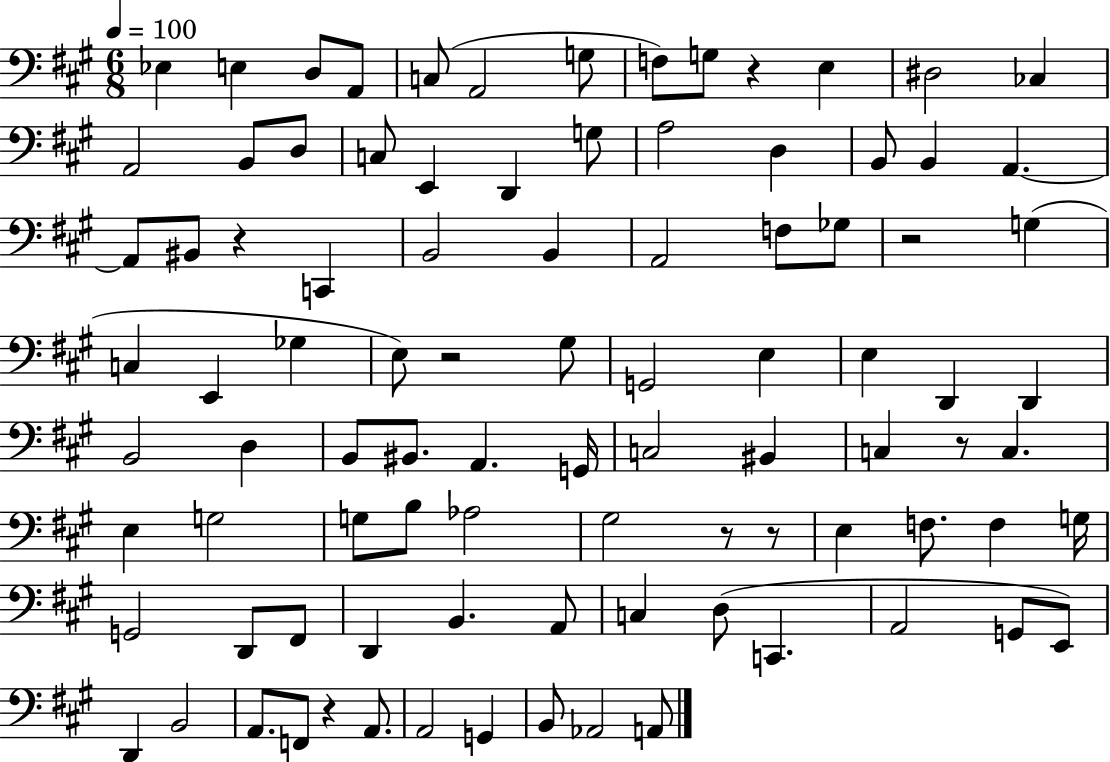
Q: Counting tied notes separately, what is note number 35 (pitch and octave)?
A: E2